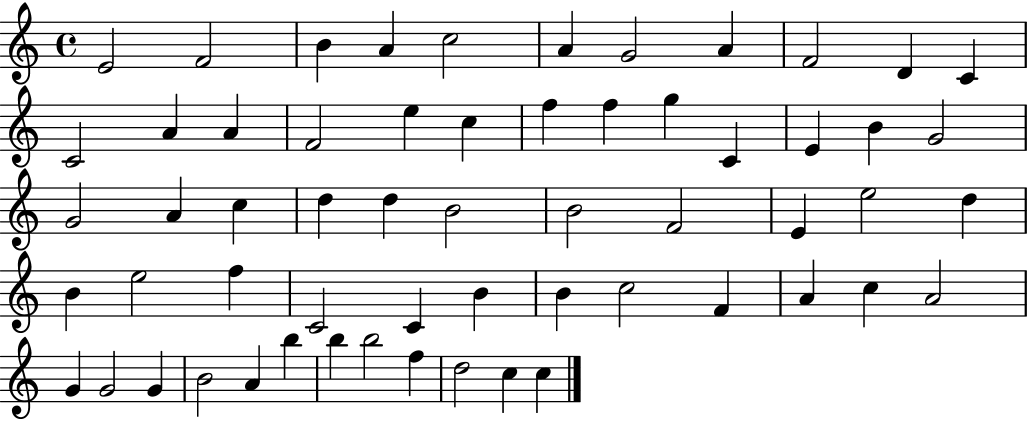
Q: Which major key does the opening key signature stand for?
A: C major